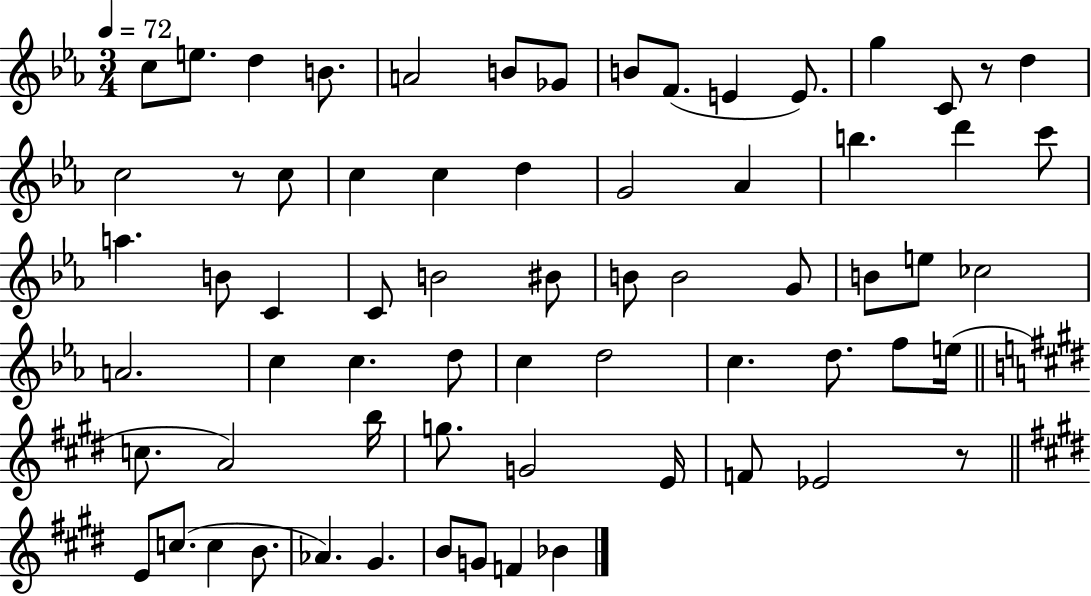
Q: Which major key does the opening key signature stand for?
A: Eb major